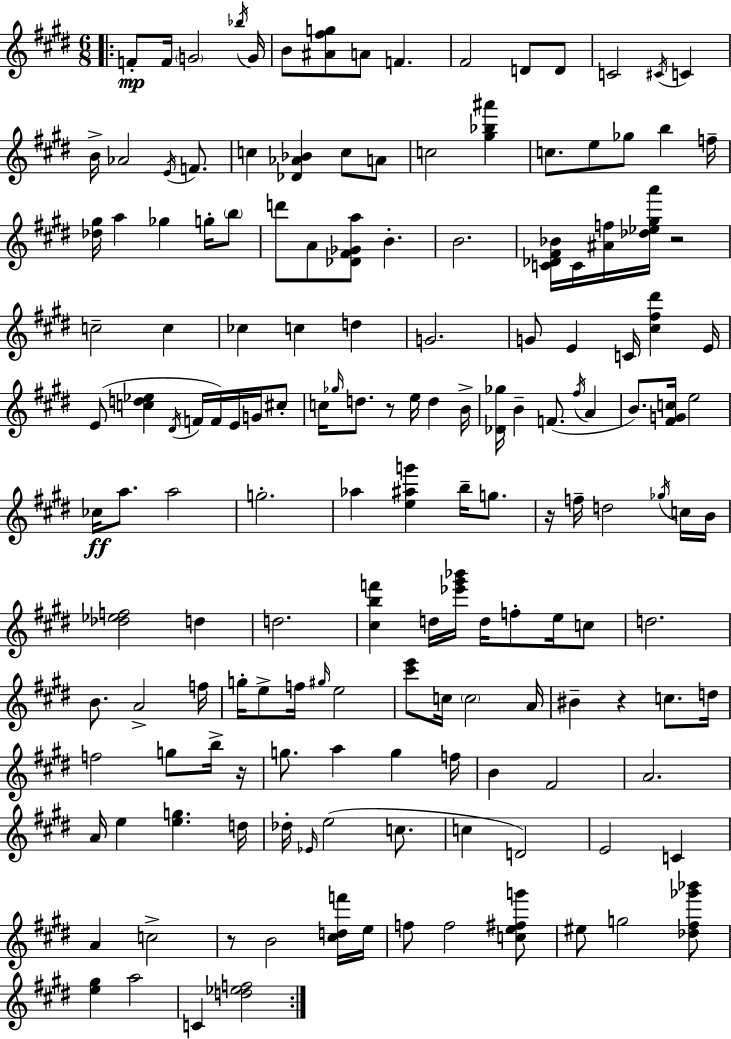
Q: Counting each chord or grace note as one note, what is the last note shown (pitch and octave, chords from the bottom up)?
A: [D5,Eb5,F5]